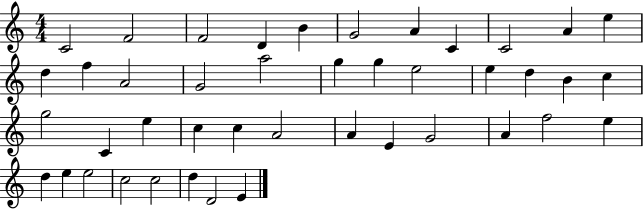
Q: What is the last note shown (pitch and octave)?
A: E4